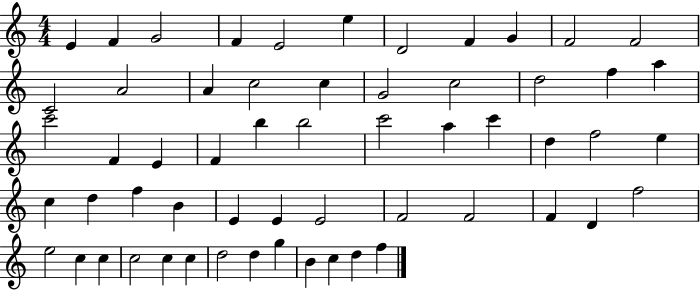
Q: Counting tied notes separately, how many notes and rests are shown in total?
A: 58